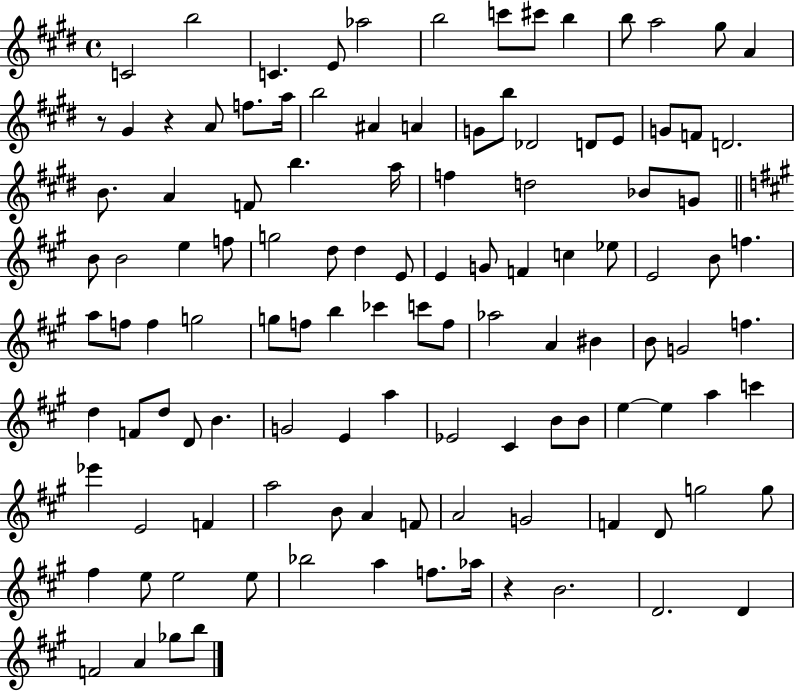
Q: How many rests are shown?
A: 3